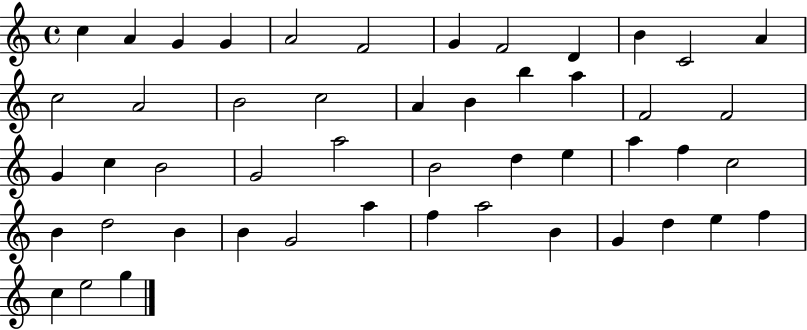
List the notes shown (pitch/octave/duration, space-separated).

C5/q A4/q G4/q G4/q A4/h F4/h G4/q F4/h D4/q B4/q C4/h A4/q C5/h A4/h B4/h C5/h A4/q B4/q B5/q A5/q F4/h F4/h G4/q C5/q B4/h G4/h A5/h B4/h D5/q E5/q A5/q F5/q C5/h B4/q D5/h B4/q B4/q G4/h A5/q F5/q A5/h B4/q G4/q D5/q E5/q F5/q C5/q E5/h G5/q